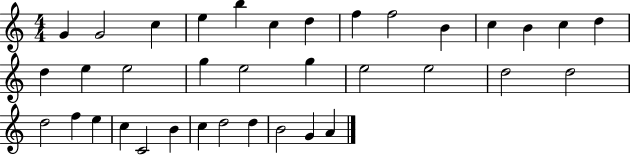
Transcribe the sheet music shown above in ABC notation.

X:1
T:
M:4/4
L:1/8
K:C
G2 G4 c2 | e2 b2 c2 d2 | f2 f4 B2 | c2 B2 c2 d2 |
d2 e2 e4 | g2 e4 g2 | e4 e4 | d4 d4 |
d4 f2 e2 | c2 C4 B2 | c2 d4 d2 | B4 G2 A2 |]